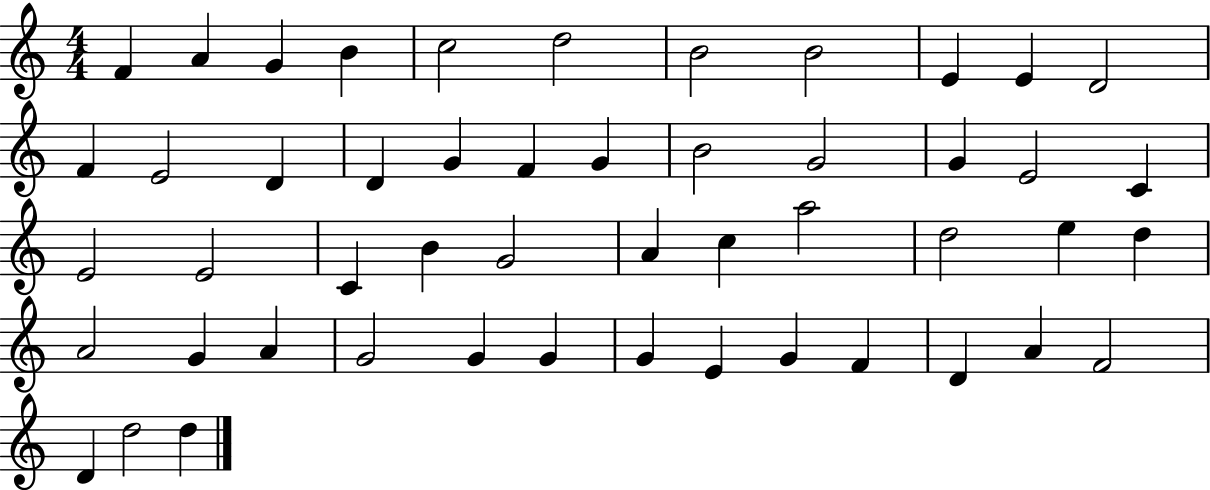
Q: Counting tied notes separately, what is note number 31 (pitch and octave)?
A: A5